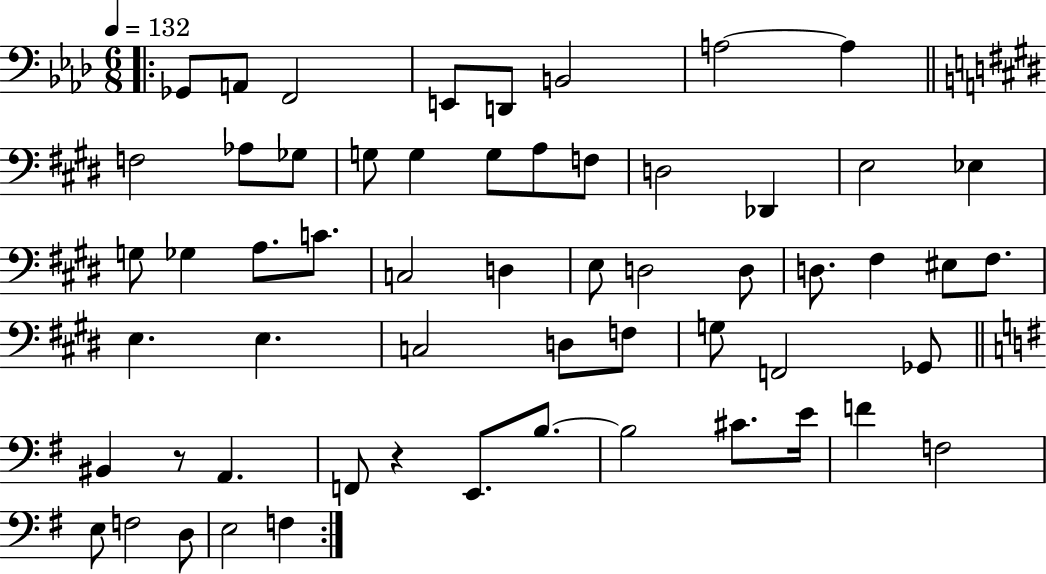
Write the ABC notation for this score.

X:1
T:
M:6/8
L:1/8
Q:1/4=132
K:Ab clef=bass
|: _G,, =A,, F,,4 | =E,, =D,, =B,,4 | =A,4- =A,2 ||
K:E clef=bass
=F,4 _A, _G, | =G, =G,2 =G, A, =F, | =D,4 _D,,2 | E,4 _E,2 |
=G, _G,2 A,3/2 =C3/2 | =C,4 =D,2 | E, =D,4 =D, | =D,3/2 F,2 ^E, F,3/2 |
E,3 E,3 | =C,4 =D, =F, | =G, =F,,4 _G,, ||
K:G clef=bass
^B,,2 z A,,3 | =F,, z2 E,,3/2 B,3/2- | B,4 ^C3/2 E/2 | =F2 =F,4 |
E, =F,4 D, | E,4 =F,2 :|